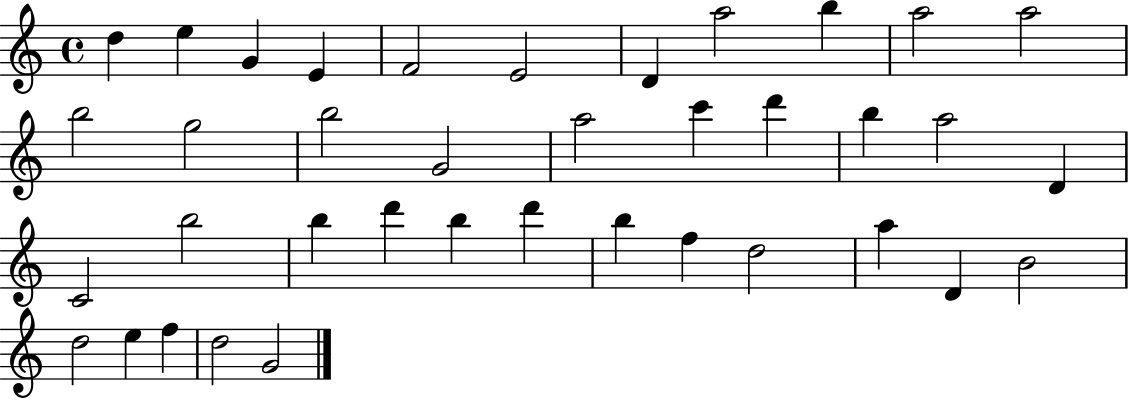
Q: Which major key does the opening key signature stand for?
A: C major